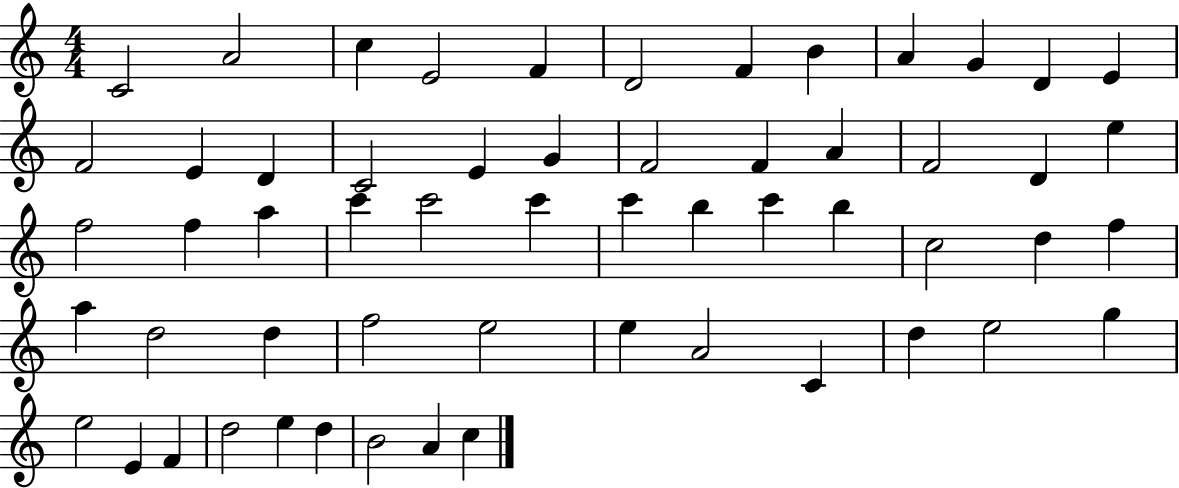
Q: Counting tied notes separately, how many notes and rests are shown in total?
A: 57